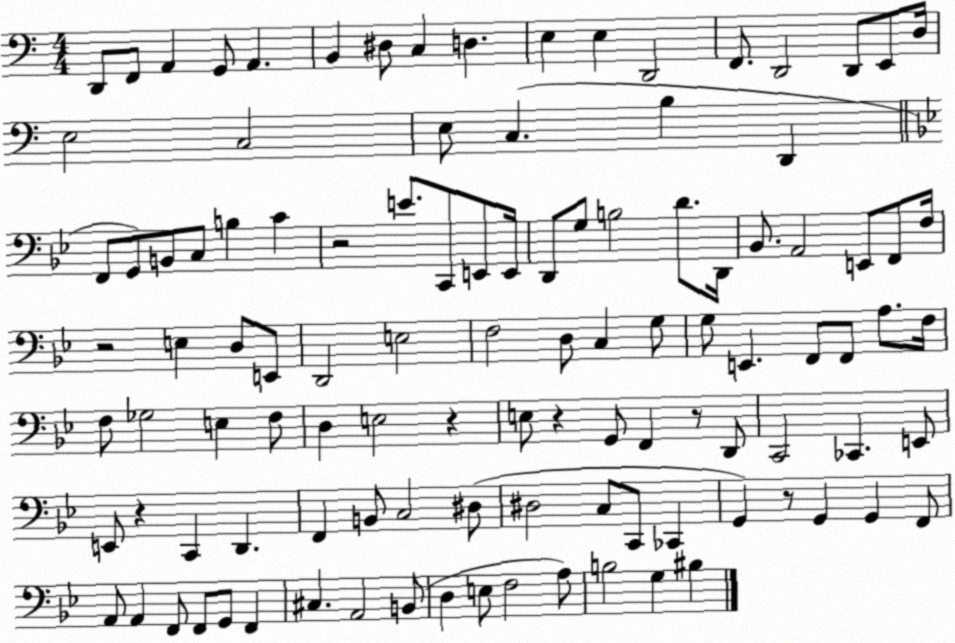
X:1
T:
M:4/4
L:1/8
K:C clef=bass
D,, F,, A,,2 G,, A,,3 | B,,2 ^D, C,2 =D,3 | E,2 E,2 D,,4 | F,,3/2 D,,4 D,, E,, D,/2 |
E,4 C,4 | E, (C,3 B,2 D,,2 ||
K:Bb clef=bass
F,, G,,) =B,, C, =B,2 C2 | z4 =E3/2 C,, =E,, =E,,/2 | D,, G, =B,4 D3/2 D,,/2 | B,,3/2 A,,4 =E,, F,, F,/2 |
z4 =E,2 D, =E,, | D,,4 =E,4 | F,4 D, C,2 G, | G, =E,,3 F,, F,, A,3/2 F,/2 |
F, _G,4 =E,2 F, | D,2 =E,4 z2 | =E, z2 G,, F,,2 z D,, | C,,4 _C,,3 =E,, |
=E,, z2 C,,2 D,,3 | F,,2 =B,, C,4 (^D, | ^D,4 C, C,, _C,,2 | G,,2) z G,,2 G,,2 F,, |
A,, A,,2 F,, F,, G,, F,,2 | ^C,3 A,,4 (=B,, | D,2 =E, F,4 A,) | =B,4 G,2 ^B,2 |]